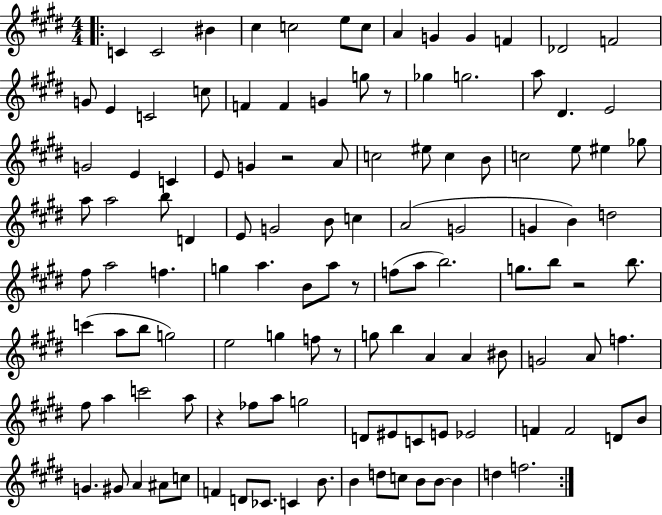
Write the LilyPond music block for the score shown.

{
  \clef treble
  \numericTimeSignature
  \time 4/4
  \key e \major
  \repeat volta 2 { \bar ".|:" c'4 c'2 bis'4 | cis''4 c''2 e''8 c''8 | a'4 g'4 g'4 f'4 | des'2 f'2 | \break g'8 e'4 c'2 c''8 | f'4 f'4 g'4 g''8 r8 | ges''4 g''2. | a''8 dis'4. e'2 | \break g'2 e'4 c'4 | e'8 g'4 r2 a'8 | c''2 eis''8 c''4 b'8 | c''2 e''8 eis''4 ges''8 | \break a''8 a''2 b''8 d'4 | e'8 g'2 b'8 c''4 | a'2( g'2 | g'4 b'4) d''2 | \break fis''8 a''2 f''4. | g''4 a''4. b'8 a''8 r8 | f''8( a''8 b''2.) | g''8. b''8 r2 b''8. | \break c'''4( a''8 b''8 g''2) | e''2 g''4 f''8 r8 | g''8 b''4 a'4 a'4 bis'8 | g'2 a'8 f''4. | \break fis''8 a''4 c'''2 a''8 | r4 fes''8 a''8 g''2 | d'8 eis'8 c'8 e'8 ees'2 | f'4 f'2 d'8 b'8 | \break g'4. gis'8 a'4 ais'8 c''8 | f'4 d'8 ces'8. c'4 b'8. | b'4 d''8 c''8 b'8 b'8~ b'4 | d''4 f''2. | \break }
}